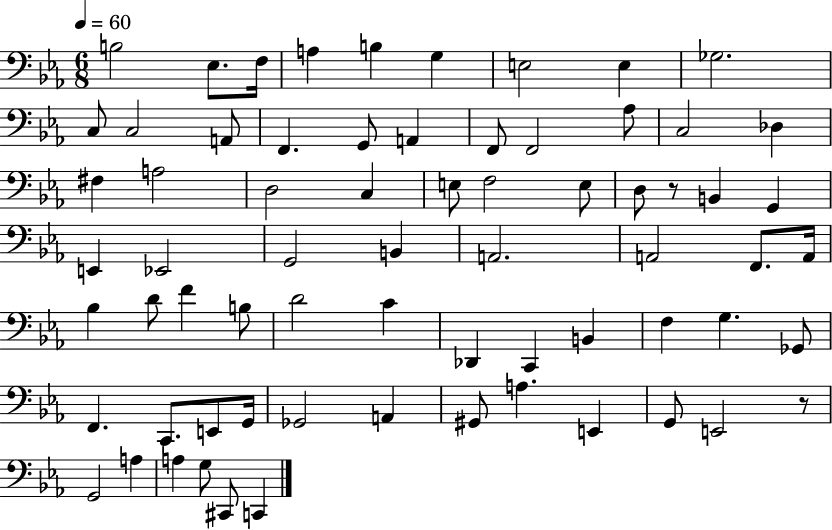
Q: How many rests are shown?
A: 2